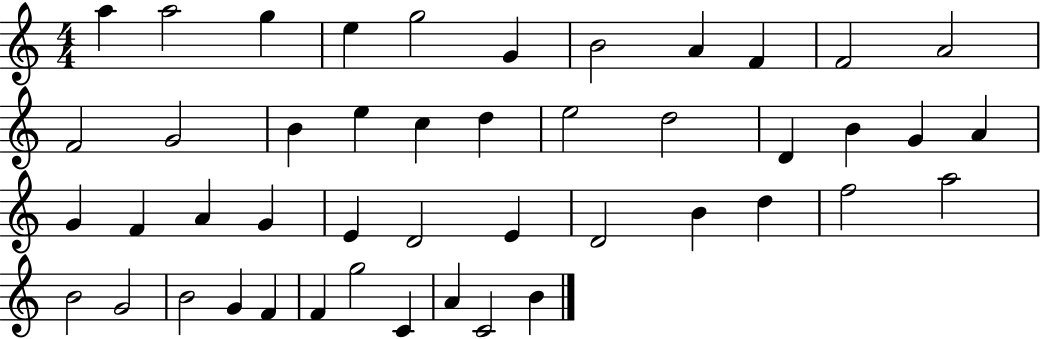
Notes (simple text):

A5/q A5/h G5/q E5/q G5/h G4/q B4/h A4/q F4/q F4/h A4/h F4/h G4/h B4/q E5/q C5/q D5/q E5/h D5/h D4/q B4/q G4/q A4/q G4/q F4/q A4/q G4/q E4/q D4/h E4/q D4/h B4/q D5/q F5/h A5/h B4/h G4/h B4/h G4/q F4/q F4/q G5/h C4/q A4/q C4/h B4/q